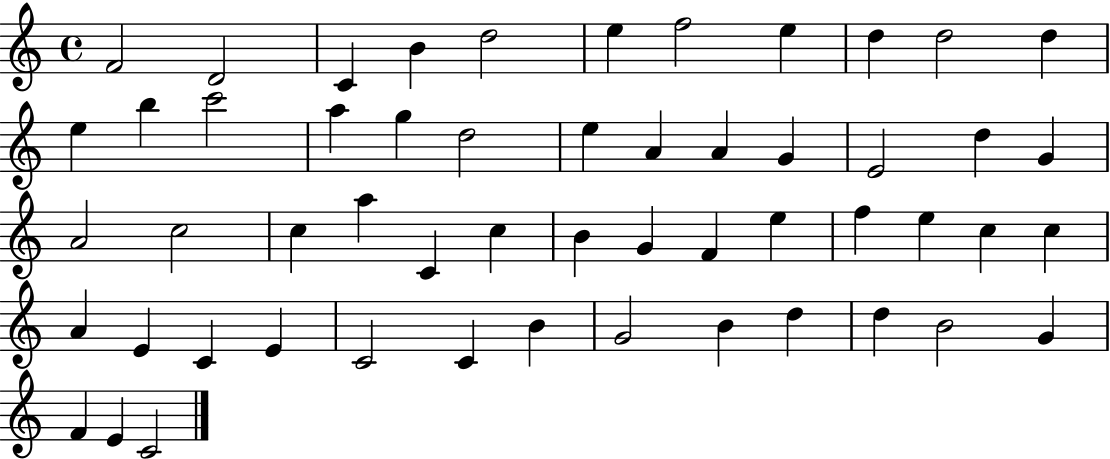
F4/h D4/h C4/q B4/q D5/h E5/q F5/h E5/q D5/q D5/h D5/q E5/q B5/q C6/h A5/q G5/q D5/h E5/q A4/q A4/q G4/q E4/h D5/q G4/q A4/h C5/h C5/q A5/q C4/q C5/q B4/q G4/q F4/q E5/q F5/q E5/q C5/q C5/q A4/q E4/q C4/q E4/q C4/h C4/q B4/q G4/h B4/q D5/q D5/q B4/h G4/q F4/q E4/q C4/h